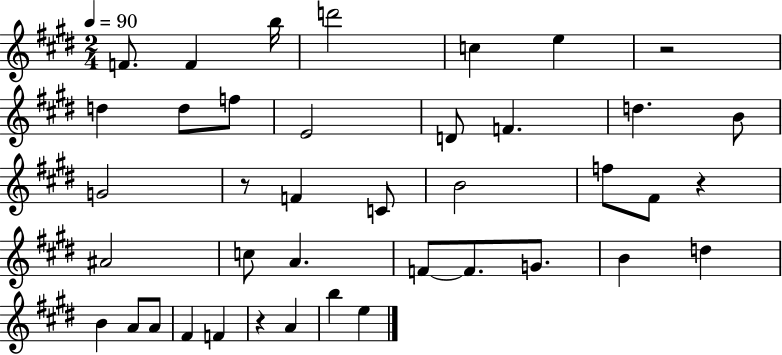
F4/e. F4/q B5/s D6/h C5/q E5/q R/h D5/q D5/e F5/e E4/h D4/e F4/q. D5/q. B4/e G4/h R/e F4/q C4/e B4/h F5/e F#4/e R/q A#4/h C5/e A4/q. F4/e F4/e. G4/e. B4/q D5/q B4/q A4/e A4/e F#4/q F4/q R/q A4/q B5/q E5/q